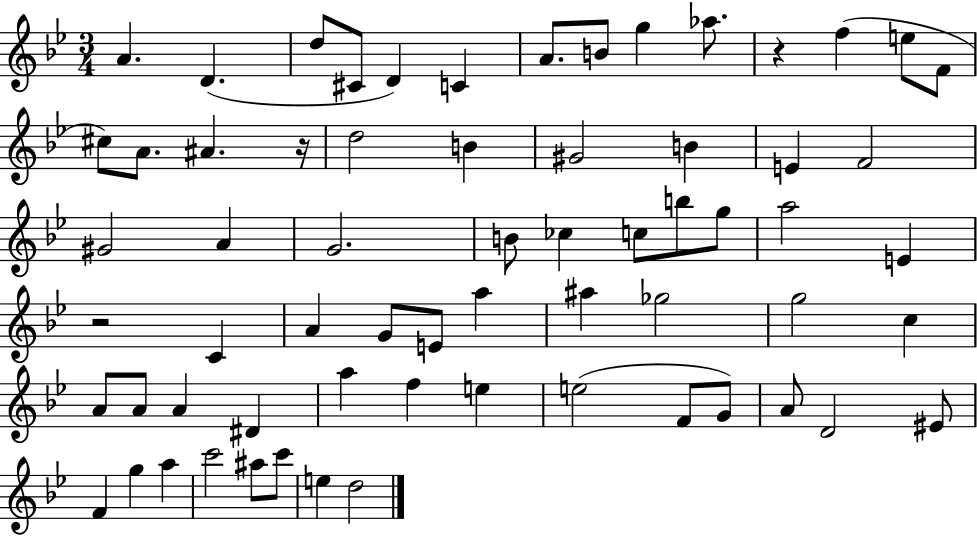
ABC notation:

X:1
T:
M:3/4
L:1/8
K:Bb
A3 (D3 | d ^C D2) =C2 | A3/2 =B g2 _a3/2 | z2 (f2 =e F |
^c) A3/2 ^A3 z/2 | d4 =B2 | ^G4 =B2 | =E2 F4 |
^G4 A2 | G6 | =B _c2 =c =b g | a4 =E2 |
z4 C2 | A2 G =E a2 | ^a2 _g4 | g4 c2 |
A A A2 ^D2 | a2 f2 =e2 | (=e4 F G) | A D4 ^E |
F2 g2 a2 | c'4 ^a c' | =e2 d4 |]